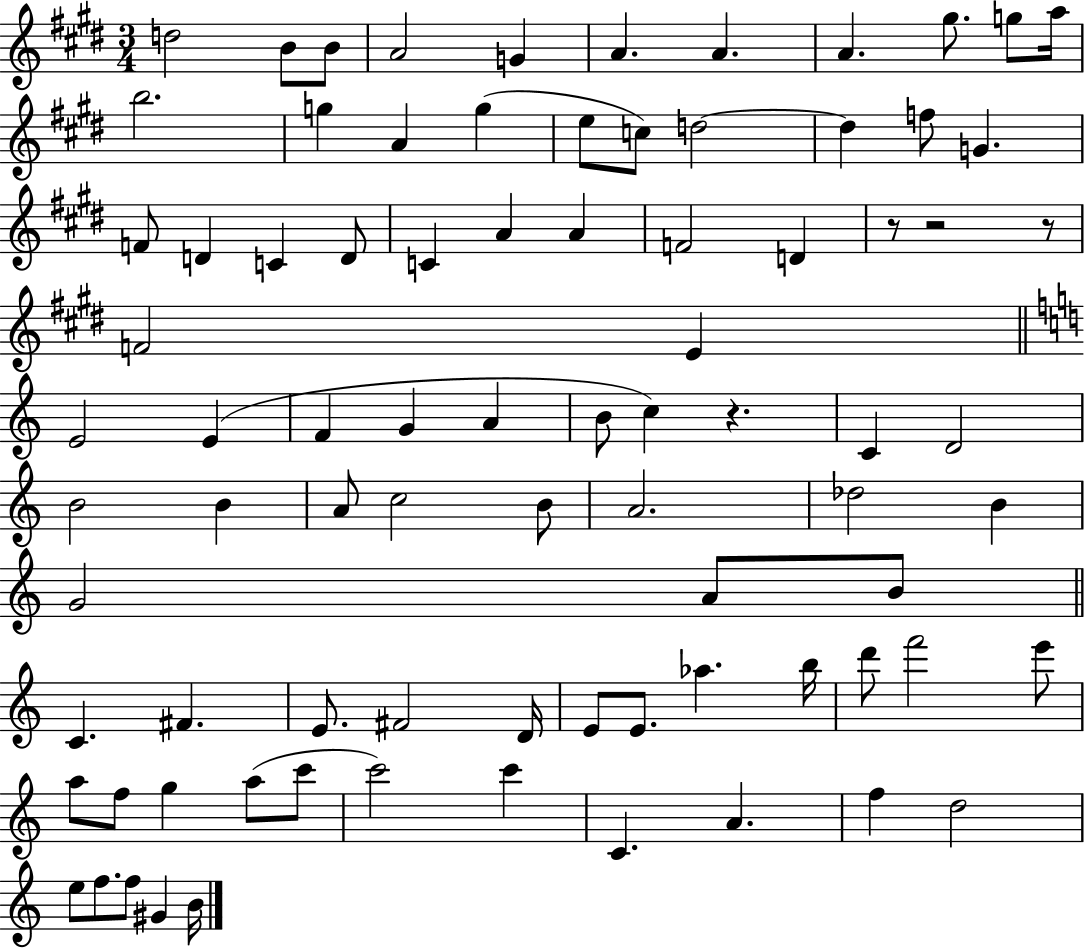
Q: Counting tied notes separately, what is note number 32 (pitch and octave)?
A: E4